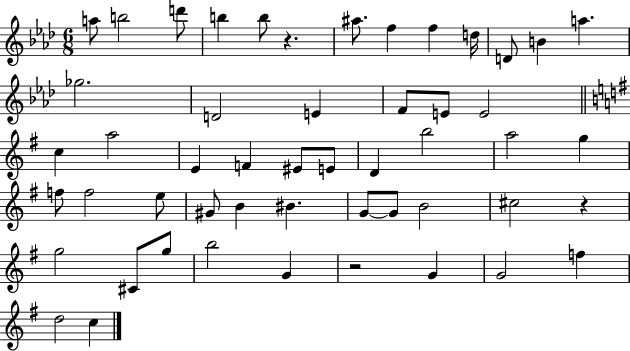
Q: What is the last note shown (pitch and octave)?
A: C5